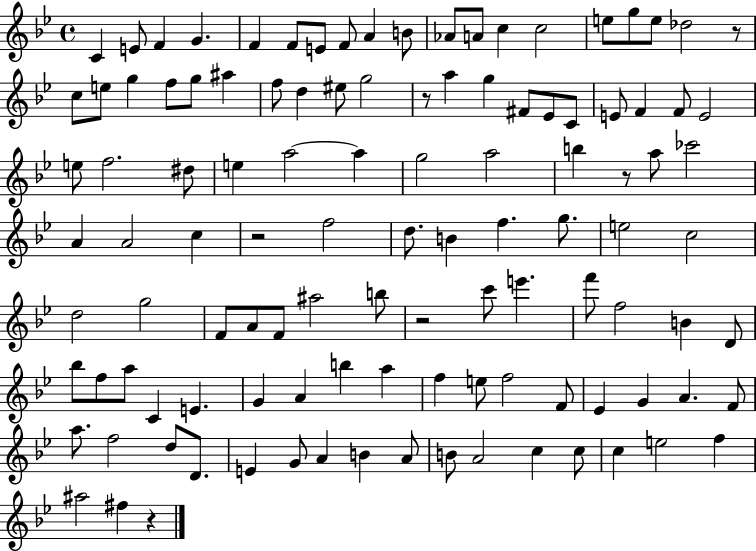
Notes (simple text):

C4/q E4/e F4/q G4/q. F4/q F4/e E4/e F4/e A4/q B4/e Ab4/e A4/e C5/q C5/h E5/e G5/e E5/e Db5/h R/e C5/e E5/e G5/q F5/e G5/e A#5/q F5/e D5/q E#5/e G5/h R/e A5/q G5/q F#4/e Eb4/e C4/e E4/e F4/q F4/e E4/h E5/e F5/h. D#5/e E5/q A5/h A5/q G5/h A5/h B5/q R/e A5/e Cb6/h A4/q A4/h C5/q R/h F5/h D5/e. B4/q F5/q. G5/e. E5/h C5/h D5/h G5/h F4/e A4/e F4/e A#5/h B5/e R/h C6/e E6/q. F6/e F5/h B4/q D4/e Bb5/e F5/e A5/e C4/q E4/q. G4/q A4/q B5/q A5/q F5/q E5/e F5/h F4/e Eb4/q G4/q A4/q. F4/e A5/e. F5/h D5/e D4/e. E4/q G4/e A4/q B4/q A4/e B4/e A4/h C5/q C5/e C5/q E5/h F5/q A#5/h F#5/q R/q